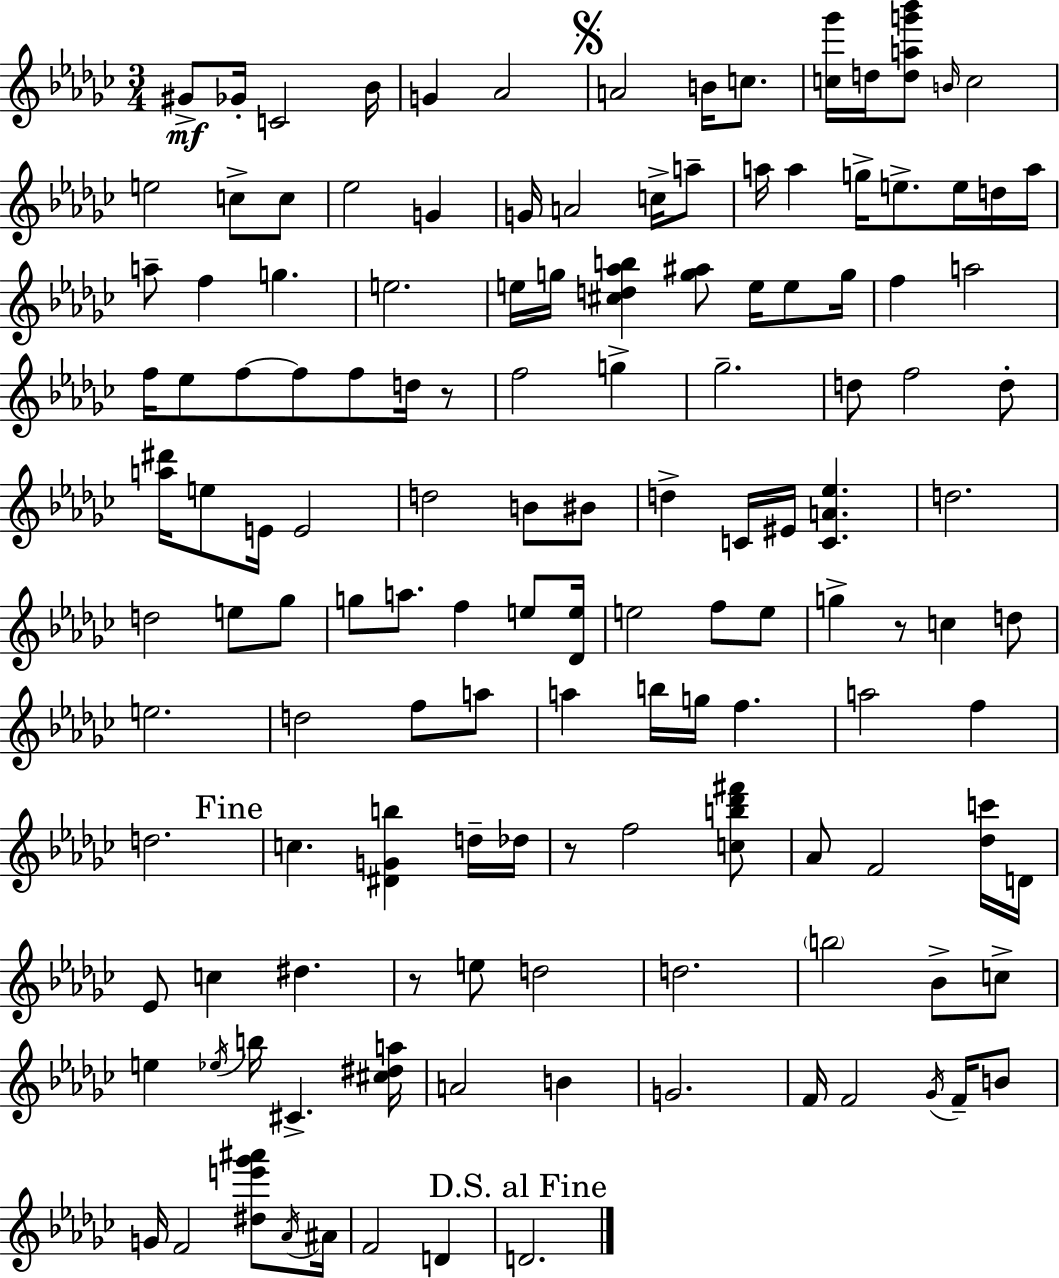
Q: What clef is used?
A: treble